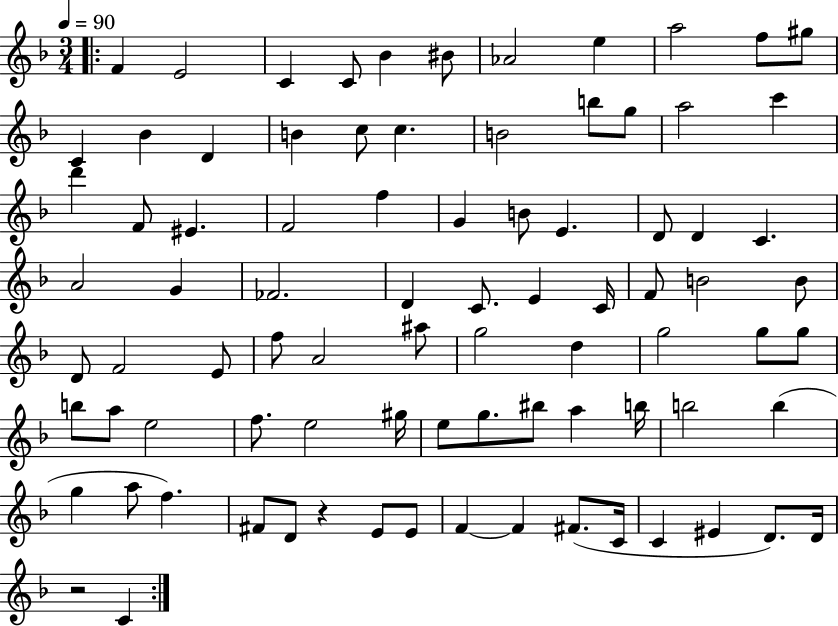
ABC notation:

X:1
T:
M:3/4
L:1/8
Q:1/4=90
K:F
|: F2 E4 | C2 C B2 ^B | _A4 e2 | a4 f ^g |
C2 B2 D2 | =B2 c c3 | =B4 =b g | a4 c'2 |
d'2 F ^E3 | F4 f2 | G2 =B E3 | D D2 C3 |
A4 G2 | _F6 | D2 C3/2 E2 C/2 | F =B4 =B |
D F4 E | f A4 ^a | g4 d2 | g4 g g |
=b a e4 | f3/2 e4 ^g/2 | e g3/2 ^b a2 =b/2 | =b4 (=b2 |
g2 a f3) | ^F D z2 E E | F2- F2 (^F3/2 C/2 | C2 ^E2 D3/2) D/2 |
z4 C2 :|